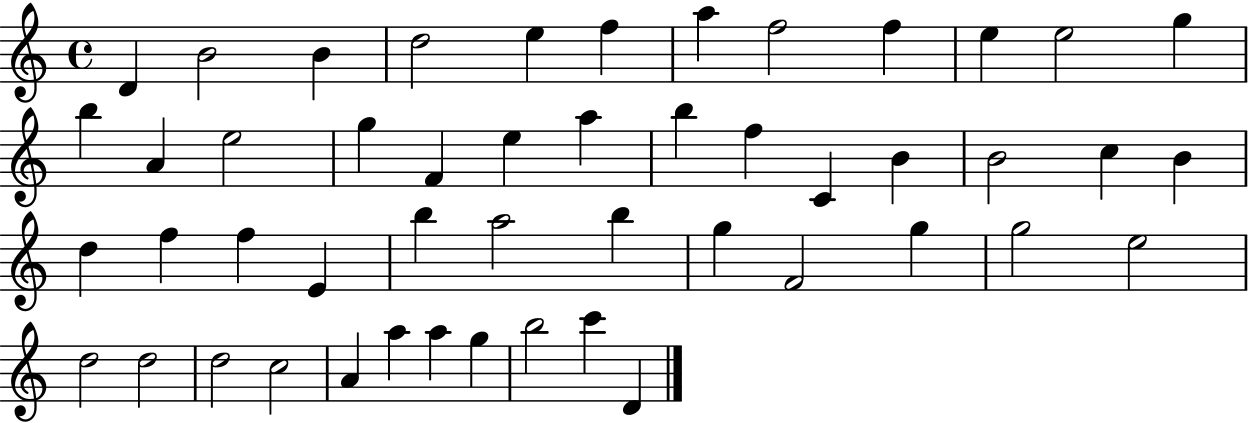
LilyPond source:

{
  \clef treble
  \time 4/4
  \defaultTimeSignature
  \key c \major
  d'4 b'2 b'4 | d''2 e''4 f''4 | a''4 f''2 f''4 | e''4 e''2 g''4 | \break b''4 a'4 e''2 | g''4 f'4 e''4 a''4 | b''4 f''4 c'4 b'4 | b'2 c''4 b'4 | \break d''4 f''4 f''4 e'4 | b''4 a''2 b''4 | g''4 f'2 g''4 | g''2 e''2 | \break d''2 d''2 | d''2 c''2 | a'4 a''4 a''4 g''4 | b''2 c'''4 d'4 | \break \bar "|."
}